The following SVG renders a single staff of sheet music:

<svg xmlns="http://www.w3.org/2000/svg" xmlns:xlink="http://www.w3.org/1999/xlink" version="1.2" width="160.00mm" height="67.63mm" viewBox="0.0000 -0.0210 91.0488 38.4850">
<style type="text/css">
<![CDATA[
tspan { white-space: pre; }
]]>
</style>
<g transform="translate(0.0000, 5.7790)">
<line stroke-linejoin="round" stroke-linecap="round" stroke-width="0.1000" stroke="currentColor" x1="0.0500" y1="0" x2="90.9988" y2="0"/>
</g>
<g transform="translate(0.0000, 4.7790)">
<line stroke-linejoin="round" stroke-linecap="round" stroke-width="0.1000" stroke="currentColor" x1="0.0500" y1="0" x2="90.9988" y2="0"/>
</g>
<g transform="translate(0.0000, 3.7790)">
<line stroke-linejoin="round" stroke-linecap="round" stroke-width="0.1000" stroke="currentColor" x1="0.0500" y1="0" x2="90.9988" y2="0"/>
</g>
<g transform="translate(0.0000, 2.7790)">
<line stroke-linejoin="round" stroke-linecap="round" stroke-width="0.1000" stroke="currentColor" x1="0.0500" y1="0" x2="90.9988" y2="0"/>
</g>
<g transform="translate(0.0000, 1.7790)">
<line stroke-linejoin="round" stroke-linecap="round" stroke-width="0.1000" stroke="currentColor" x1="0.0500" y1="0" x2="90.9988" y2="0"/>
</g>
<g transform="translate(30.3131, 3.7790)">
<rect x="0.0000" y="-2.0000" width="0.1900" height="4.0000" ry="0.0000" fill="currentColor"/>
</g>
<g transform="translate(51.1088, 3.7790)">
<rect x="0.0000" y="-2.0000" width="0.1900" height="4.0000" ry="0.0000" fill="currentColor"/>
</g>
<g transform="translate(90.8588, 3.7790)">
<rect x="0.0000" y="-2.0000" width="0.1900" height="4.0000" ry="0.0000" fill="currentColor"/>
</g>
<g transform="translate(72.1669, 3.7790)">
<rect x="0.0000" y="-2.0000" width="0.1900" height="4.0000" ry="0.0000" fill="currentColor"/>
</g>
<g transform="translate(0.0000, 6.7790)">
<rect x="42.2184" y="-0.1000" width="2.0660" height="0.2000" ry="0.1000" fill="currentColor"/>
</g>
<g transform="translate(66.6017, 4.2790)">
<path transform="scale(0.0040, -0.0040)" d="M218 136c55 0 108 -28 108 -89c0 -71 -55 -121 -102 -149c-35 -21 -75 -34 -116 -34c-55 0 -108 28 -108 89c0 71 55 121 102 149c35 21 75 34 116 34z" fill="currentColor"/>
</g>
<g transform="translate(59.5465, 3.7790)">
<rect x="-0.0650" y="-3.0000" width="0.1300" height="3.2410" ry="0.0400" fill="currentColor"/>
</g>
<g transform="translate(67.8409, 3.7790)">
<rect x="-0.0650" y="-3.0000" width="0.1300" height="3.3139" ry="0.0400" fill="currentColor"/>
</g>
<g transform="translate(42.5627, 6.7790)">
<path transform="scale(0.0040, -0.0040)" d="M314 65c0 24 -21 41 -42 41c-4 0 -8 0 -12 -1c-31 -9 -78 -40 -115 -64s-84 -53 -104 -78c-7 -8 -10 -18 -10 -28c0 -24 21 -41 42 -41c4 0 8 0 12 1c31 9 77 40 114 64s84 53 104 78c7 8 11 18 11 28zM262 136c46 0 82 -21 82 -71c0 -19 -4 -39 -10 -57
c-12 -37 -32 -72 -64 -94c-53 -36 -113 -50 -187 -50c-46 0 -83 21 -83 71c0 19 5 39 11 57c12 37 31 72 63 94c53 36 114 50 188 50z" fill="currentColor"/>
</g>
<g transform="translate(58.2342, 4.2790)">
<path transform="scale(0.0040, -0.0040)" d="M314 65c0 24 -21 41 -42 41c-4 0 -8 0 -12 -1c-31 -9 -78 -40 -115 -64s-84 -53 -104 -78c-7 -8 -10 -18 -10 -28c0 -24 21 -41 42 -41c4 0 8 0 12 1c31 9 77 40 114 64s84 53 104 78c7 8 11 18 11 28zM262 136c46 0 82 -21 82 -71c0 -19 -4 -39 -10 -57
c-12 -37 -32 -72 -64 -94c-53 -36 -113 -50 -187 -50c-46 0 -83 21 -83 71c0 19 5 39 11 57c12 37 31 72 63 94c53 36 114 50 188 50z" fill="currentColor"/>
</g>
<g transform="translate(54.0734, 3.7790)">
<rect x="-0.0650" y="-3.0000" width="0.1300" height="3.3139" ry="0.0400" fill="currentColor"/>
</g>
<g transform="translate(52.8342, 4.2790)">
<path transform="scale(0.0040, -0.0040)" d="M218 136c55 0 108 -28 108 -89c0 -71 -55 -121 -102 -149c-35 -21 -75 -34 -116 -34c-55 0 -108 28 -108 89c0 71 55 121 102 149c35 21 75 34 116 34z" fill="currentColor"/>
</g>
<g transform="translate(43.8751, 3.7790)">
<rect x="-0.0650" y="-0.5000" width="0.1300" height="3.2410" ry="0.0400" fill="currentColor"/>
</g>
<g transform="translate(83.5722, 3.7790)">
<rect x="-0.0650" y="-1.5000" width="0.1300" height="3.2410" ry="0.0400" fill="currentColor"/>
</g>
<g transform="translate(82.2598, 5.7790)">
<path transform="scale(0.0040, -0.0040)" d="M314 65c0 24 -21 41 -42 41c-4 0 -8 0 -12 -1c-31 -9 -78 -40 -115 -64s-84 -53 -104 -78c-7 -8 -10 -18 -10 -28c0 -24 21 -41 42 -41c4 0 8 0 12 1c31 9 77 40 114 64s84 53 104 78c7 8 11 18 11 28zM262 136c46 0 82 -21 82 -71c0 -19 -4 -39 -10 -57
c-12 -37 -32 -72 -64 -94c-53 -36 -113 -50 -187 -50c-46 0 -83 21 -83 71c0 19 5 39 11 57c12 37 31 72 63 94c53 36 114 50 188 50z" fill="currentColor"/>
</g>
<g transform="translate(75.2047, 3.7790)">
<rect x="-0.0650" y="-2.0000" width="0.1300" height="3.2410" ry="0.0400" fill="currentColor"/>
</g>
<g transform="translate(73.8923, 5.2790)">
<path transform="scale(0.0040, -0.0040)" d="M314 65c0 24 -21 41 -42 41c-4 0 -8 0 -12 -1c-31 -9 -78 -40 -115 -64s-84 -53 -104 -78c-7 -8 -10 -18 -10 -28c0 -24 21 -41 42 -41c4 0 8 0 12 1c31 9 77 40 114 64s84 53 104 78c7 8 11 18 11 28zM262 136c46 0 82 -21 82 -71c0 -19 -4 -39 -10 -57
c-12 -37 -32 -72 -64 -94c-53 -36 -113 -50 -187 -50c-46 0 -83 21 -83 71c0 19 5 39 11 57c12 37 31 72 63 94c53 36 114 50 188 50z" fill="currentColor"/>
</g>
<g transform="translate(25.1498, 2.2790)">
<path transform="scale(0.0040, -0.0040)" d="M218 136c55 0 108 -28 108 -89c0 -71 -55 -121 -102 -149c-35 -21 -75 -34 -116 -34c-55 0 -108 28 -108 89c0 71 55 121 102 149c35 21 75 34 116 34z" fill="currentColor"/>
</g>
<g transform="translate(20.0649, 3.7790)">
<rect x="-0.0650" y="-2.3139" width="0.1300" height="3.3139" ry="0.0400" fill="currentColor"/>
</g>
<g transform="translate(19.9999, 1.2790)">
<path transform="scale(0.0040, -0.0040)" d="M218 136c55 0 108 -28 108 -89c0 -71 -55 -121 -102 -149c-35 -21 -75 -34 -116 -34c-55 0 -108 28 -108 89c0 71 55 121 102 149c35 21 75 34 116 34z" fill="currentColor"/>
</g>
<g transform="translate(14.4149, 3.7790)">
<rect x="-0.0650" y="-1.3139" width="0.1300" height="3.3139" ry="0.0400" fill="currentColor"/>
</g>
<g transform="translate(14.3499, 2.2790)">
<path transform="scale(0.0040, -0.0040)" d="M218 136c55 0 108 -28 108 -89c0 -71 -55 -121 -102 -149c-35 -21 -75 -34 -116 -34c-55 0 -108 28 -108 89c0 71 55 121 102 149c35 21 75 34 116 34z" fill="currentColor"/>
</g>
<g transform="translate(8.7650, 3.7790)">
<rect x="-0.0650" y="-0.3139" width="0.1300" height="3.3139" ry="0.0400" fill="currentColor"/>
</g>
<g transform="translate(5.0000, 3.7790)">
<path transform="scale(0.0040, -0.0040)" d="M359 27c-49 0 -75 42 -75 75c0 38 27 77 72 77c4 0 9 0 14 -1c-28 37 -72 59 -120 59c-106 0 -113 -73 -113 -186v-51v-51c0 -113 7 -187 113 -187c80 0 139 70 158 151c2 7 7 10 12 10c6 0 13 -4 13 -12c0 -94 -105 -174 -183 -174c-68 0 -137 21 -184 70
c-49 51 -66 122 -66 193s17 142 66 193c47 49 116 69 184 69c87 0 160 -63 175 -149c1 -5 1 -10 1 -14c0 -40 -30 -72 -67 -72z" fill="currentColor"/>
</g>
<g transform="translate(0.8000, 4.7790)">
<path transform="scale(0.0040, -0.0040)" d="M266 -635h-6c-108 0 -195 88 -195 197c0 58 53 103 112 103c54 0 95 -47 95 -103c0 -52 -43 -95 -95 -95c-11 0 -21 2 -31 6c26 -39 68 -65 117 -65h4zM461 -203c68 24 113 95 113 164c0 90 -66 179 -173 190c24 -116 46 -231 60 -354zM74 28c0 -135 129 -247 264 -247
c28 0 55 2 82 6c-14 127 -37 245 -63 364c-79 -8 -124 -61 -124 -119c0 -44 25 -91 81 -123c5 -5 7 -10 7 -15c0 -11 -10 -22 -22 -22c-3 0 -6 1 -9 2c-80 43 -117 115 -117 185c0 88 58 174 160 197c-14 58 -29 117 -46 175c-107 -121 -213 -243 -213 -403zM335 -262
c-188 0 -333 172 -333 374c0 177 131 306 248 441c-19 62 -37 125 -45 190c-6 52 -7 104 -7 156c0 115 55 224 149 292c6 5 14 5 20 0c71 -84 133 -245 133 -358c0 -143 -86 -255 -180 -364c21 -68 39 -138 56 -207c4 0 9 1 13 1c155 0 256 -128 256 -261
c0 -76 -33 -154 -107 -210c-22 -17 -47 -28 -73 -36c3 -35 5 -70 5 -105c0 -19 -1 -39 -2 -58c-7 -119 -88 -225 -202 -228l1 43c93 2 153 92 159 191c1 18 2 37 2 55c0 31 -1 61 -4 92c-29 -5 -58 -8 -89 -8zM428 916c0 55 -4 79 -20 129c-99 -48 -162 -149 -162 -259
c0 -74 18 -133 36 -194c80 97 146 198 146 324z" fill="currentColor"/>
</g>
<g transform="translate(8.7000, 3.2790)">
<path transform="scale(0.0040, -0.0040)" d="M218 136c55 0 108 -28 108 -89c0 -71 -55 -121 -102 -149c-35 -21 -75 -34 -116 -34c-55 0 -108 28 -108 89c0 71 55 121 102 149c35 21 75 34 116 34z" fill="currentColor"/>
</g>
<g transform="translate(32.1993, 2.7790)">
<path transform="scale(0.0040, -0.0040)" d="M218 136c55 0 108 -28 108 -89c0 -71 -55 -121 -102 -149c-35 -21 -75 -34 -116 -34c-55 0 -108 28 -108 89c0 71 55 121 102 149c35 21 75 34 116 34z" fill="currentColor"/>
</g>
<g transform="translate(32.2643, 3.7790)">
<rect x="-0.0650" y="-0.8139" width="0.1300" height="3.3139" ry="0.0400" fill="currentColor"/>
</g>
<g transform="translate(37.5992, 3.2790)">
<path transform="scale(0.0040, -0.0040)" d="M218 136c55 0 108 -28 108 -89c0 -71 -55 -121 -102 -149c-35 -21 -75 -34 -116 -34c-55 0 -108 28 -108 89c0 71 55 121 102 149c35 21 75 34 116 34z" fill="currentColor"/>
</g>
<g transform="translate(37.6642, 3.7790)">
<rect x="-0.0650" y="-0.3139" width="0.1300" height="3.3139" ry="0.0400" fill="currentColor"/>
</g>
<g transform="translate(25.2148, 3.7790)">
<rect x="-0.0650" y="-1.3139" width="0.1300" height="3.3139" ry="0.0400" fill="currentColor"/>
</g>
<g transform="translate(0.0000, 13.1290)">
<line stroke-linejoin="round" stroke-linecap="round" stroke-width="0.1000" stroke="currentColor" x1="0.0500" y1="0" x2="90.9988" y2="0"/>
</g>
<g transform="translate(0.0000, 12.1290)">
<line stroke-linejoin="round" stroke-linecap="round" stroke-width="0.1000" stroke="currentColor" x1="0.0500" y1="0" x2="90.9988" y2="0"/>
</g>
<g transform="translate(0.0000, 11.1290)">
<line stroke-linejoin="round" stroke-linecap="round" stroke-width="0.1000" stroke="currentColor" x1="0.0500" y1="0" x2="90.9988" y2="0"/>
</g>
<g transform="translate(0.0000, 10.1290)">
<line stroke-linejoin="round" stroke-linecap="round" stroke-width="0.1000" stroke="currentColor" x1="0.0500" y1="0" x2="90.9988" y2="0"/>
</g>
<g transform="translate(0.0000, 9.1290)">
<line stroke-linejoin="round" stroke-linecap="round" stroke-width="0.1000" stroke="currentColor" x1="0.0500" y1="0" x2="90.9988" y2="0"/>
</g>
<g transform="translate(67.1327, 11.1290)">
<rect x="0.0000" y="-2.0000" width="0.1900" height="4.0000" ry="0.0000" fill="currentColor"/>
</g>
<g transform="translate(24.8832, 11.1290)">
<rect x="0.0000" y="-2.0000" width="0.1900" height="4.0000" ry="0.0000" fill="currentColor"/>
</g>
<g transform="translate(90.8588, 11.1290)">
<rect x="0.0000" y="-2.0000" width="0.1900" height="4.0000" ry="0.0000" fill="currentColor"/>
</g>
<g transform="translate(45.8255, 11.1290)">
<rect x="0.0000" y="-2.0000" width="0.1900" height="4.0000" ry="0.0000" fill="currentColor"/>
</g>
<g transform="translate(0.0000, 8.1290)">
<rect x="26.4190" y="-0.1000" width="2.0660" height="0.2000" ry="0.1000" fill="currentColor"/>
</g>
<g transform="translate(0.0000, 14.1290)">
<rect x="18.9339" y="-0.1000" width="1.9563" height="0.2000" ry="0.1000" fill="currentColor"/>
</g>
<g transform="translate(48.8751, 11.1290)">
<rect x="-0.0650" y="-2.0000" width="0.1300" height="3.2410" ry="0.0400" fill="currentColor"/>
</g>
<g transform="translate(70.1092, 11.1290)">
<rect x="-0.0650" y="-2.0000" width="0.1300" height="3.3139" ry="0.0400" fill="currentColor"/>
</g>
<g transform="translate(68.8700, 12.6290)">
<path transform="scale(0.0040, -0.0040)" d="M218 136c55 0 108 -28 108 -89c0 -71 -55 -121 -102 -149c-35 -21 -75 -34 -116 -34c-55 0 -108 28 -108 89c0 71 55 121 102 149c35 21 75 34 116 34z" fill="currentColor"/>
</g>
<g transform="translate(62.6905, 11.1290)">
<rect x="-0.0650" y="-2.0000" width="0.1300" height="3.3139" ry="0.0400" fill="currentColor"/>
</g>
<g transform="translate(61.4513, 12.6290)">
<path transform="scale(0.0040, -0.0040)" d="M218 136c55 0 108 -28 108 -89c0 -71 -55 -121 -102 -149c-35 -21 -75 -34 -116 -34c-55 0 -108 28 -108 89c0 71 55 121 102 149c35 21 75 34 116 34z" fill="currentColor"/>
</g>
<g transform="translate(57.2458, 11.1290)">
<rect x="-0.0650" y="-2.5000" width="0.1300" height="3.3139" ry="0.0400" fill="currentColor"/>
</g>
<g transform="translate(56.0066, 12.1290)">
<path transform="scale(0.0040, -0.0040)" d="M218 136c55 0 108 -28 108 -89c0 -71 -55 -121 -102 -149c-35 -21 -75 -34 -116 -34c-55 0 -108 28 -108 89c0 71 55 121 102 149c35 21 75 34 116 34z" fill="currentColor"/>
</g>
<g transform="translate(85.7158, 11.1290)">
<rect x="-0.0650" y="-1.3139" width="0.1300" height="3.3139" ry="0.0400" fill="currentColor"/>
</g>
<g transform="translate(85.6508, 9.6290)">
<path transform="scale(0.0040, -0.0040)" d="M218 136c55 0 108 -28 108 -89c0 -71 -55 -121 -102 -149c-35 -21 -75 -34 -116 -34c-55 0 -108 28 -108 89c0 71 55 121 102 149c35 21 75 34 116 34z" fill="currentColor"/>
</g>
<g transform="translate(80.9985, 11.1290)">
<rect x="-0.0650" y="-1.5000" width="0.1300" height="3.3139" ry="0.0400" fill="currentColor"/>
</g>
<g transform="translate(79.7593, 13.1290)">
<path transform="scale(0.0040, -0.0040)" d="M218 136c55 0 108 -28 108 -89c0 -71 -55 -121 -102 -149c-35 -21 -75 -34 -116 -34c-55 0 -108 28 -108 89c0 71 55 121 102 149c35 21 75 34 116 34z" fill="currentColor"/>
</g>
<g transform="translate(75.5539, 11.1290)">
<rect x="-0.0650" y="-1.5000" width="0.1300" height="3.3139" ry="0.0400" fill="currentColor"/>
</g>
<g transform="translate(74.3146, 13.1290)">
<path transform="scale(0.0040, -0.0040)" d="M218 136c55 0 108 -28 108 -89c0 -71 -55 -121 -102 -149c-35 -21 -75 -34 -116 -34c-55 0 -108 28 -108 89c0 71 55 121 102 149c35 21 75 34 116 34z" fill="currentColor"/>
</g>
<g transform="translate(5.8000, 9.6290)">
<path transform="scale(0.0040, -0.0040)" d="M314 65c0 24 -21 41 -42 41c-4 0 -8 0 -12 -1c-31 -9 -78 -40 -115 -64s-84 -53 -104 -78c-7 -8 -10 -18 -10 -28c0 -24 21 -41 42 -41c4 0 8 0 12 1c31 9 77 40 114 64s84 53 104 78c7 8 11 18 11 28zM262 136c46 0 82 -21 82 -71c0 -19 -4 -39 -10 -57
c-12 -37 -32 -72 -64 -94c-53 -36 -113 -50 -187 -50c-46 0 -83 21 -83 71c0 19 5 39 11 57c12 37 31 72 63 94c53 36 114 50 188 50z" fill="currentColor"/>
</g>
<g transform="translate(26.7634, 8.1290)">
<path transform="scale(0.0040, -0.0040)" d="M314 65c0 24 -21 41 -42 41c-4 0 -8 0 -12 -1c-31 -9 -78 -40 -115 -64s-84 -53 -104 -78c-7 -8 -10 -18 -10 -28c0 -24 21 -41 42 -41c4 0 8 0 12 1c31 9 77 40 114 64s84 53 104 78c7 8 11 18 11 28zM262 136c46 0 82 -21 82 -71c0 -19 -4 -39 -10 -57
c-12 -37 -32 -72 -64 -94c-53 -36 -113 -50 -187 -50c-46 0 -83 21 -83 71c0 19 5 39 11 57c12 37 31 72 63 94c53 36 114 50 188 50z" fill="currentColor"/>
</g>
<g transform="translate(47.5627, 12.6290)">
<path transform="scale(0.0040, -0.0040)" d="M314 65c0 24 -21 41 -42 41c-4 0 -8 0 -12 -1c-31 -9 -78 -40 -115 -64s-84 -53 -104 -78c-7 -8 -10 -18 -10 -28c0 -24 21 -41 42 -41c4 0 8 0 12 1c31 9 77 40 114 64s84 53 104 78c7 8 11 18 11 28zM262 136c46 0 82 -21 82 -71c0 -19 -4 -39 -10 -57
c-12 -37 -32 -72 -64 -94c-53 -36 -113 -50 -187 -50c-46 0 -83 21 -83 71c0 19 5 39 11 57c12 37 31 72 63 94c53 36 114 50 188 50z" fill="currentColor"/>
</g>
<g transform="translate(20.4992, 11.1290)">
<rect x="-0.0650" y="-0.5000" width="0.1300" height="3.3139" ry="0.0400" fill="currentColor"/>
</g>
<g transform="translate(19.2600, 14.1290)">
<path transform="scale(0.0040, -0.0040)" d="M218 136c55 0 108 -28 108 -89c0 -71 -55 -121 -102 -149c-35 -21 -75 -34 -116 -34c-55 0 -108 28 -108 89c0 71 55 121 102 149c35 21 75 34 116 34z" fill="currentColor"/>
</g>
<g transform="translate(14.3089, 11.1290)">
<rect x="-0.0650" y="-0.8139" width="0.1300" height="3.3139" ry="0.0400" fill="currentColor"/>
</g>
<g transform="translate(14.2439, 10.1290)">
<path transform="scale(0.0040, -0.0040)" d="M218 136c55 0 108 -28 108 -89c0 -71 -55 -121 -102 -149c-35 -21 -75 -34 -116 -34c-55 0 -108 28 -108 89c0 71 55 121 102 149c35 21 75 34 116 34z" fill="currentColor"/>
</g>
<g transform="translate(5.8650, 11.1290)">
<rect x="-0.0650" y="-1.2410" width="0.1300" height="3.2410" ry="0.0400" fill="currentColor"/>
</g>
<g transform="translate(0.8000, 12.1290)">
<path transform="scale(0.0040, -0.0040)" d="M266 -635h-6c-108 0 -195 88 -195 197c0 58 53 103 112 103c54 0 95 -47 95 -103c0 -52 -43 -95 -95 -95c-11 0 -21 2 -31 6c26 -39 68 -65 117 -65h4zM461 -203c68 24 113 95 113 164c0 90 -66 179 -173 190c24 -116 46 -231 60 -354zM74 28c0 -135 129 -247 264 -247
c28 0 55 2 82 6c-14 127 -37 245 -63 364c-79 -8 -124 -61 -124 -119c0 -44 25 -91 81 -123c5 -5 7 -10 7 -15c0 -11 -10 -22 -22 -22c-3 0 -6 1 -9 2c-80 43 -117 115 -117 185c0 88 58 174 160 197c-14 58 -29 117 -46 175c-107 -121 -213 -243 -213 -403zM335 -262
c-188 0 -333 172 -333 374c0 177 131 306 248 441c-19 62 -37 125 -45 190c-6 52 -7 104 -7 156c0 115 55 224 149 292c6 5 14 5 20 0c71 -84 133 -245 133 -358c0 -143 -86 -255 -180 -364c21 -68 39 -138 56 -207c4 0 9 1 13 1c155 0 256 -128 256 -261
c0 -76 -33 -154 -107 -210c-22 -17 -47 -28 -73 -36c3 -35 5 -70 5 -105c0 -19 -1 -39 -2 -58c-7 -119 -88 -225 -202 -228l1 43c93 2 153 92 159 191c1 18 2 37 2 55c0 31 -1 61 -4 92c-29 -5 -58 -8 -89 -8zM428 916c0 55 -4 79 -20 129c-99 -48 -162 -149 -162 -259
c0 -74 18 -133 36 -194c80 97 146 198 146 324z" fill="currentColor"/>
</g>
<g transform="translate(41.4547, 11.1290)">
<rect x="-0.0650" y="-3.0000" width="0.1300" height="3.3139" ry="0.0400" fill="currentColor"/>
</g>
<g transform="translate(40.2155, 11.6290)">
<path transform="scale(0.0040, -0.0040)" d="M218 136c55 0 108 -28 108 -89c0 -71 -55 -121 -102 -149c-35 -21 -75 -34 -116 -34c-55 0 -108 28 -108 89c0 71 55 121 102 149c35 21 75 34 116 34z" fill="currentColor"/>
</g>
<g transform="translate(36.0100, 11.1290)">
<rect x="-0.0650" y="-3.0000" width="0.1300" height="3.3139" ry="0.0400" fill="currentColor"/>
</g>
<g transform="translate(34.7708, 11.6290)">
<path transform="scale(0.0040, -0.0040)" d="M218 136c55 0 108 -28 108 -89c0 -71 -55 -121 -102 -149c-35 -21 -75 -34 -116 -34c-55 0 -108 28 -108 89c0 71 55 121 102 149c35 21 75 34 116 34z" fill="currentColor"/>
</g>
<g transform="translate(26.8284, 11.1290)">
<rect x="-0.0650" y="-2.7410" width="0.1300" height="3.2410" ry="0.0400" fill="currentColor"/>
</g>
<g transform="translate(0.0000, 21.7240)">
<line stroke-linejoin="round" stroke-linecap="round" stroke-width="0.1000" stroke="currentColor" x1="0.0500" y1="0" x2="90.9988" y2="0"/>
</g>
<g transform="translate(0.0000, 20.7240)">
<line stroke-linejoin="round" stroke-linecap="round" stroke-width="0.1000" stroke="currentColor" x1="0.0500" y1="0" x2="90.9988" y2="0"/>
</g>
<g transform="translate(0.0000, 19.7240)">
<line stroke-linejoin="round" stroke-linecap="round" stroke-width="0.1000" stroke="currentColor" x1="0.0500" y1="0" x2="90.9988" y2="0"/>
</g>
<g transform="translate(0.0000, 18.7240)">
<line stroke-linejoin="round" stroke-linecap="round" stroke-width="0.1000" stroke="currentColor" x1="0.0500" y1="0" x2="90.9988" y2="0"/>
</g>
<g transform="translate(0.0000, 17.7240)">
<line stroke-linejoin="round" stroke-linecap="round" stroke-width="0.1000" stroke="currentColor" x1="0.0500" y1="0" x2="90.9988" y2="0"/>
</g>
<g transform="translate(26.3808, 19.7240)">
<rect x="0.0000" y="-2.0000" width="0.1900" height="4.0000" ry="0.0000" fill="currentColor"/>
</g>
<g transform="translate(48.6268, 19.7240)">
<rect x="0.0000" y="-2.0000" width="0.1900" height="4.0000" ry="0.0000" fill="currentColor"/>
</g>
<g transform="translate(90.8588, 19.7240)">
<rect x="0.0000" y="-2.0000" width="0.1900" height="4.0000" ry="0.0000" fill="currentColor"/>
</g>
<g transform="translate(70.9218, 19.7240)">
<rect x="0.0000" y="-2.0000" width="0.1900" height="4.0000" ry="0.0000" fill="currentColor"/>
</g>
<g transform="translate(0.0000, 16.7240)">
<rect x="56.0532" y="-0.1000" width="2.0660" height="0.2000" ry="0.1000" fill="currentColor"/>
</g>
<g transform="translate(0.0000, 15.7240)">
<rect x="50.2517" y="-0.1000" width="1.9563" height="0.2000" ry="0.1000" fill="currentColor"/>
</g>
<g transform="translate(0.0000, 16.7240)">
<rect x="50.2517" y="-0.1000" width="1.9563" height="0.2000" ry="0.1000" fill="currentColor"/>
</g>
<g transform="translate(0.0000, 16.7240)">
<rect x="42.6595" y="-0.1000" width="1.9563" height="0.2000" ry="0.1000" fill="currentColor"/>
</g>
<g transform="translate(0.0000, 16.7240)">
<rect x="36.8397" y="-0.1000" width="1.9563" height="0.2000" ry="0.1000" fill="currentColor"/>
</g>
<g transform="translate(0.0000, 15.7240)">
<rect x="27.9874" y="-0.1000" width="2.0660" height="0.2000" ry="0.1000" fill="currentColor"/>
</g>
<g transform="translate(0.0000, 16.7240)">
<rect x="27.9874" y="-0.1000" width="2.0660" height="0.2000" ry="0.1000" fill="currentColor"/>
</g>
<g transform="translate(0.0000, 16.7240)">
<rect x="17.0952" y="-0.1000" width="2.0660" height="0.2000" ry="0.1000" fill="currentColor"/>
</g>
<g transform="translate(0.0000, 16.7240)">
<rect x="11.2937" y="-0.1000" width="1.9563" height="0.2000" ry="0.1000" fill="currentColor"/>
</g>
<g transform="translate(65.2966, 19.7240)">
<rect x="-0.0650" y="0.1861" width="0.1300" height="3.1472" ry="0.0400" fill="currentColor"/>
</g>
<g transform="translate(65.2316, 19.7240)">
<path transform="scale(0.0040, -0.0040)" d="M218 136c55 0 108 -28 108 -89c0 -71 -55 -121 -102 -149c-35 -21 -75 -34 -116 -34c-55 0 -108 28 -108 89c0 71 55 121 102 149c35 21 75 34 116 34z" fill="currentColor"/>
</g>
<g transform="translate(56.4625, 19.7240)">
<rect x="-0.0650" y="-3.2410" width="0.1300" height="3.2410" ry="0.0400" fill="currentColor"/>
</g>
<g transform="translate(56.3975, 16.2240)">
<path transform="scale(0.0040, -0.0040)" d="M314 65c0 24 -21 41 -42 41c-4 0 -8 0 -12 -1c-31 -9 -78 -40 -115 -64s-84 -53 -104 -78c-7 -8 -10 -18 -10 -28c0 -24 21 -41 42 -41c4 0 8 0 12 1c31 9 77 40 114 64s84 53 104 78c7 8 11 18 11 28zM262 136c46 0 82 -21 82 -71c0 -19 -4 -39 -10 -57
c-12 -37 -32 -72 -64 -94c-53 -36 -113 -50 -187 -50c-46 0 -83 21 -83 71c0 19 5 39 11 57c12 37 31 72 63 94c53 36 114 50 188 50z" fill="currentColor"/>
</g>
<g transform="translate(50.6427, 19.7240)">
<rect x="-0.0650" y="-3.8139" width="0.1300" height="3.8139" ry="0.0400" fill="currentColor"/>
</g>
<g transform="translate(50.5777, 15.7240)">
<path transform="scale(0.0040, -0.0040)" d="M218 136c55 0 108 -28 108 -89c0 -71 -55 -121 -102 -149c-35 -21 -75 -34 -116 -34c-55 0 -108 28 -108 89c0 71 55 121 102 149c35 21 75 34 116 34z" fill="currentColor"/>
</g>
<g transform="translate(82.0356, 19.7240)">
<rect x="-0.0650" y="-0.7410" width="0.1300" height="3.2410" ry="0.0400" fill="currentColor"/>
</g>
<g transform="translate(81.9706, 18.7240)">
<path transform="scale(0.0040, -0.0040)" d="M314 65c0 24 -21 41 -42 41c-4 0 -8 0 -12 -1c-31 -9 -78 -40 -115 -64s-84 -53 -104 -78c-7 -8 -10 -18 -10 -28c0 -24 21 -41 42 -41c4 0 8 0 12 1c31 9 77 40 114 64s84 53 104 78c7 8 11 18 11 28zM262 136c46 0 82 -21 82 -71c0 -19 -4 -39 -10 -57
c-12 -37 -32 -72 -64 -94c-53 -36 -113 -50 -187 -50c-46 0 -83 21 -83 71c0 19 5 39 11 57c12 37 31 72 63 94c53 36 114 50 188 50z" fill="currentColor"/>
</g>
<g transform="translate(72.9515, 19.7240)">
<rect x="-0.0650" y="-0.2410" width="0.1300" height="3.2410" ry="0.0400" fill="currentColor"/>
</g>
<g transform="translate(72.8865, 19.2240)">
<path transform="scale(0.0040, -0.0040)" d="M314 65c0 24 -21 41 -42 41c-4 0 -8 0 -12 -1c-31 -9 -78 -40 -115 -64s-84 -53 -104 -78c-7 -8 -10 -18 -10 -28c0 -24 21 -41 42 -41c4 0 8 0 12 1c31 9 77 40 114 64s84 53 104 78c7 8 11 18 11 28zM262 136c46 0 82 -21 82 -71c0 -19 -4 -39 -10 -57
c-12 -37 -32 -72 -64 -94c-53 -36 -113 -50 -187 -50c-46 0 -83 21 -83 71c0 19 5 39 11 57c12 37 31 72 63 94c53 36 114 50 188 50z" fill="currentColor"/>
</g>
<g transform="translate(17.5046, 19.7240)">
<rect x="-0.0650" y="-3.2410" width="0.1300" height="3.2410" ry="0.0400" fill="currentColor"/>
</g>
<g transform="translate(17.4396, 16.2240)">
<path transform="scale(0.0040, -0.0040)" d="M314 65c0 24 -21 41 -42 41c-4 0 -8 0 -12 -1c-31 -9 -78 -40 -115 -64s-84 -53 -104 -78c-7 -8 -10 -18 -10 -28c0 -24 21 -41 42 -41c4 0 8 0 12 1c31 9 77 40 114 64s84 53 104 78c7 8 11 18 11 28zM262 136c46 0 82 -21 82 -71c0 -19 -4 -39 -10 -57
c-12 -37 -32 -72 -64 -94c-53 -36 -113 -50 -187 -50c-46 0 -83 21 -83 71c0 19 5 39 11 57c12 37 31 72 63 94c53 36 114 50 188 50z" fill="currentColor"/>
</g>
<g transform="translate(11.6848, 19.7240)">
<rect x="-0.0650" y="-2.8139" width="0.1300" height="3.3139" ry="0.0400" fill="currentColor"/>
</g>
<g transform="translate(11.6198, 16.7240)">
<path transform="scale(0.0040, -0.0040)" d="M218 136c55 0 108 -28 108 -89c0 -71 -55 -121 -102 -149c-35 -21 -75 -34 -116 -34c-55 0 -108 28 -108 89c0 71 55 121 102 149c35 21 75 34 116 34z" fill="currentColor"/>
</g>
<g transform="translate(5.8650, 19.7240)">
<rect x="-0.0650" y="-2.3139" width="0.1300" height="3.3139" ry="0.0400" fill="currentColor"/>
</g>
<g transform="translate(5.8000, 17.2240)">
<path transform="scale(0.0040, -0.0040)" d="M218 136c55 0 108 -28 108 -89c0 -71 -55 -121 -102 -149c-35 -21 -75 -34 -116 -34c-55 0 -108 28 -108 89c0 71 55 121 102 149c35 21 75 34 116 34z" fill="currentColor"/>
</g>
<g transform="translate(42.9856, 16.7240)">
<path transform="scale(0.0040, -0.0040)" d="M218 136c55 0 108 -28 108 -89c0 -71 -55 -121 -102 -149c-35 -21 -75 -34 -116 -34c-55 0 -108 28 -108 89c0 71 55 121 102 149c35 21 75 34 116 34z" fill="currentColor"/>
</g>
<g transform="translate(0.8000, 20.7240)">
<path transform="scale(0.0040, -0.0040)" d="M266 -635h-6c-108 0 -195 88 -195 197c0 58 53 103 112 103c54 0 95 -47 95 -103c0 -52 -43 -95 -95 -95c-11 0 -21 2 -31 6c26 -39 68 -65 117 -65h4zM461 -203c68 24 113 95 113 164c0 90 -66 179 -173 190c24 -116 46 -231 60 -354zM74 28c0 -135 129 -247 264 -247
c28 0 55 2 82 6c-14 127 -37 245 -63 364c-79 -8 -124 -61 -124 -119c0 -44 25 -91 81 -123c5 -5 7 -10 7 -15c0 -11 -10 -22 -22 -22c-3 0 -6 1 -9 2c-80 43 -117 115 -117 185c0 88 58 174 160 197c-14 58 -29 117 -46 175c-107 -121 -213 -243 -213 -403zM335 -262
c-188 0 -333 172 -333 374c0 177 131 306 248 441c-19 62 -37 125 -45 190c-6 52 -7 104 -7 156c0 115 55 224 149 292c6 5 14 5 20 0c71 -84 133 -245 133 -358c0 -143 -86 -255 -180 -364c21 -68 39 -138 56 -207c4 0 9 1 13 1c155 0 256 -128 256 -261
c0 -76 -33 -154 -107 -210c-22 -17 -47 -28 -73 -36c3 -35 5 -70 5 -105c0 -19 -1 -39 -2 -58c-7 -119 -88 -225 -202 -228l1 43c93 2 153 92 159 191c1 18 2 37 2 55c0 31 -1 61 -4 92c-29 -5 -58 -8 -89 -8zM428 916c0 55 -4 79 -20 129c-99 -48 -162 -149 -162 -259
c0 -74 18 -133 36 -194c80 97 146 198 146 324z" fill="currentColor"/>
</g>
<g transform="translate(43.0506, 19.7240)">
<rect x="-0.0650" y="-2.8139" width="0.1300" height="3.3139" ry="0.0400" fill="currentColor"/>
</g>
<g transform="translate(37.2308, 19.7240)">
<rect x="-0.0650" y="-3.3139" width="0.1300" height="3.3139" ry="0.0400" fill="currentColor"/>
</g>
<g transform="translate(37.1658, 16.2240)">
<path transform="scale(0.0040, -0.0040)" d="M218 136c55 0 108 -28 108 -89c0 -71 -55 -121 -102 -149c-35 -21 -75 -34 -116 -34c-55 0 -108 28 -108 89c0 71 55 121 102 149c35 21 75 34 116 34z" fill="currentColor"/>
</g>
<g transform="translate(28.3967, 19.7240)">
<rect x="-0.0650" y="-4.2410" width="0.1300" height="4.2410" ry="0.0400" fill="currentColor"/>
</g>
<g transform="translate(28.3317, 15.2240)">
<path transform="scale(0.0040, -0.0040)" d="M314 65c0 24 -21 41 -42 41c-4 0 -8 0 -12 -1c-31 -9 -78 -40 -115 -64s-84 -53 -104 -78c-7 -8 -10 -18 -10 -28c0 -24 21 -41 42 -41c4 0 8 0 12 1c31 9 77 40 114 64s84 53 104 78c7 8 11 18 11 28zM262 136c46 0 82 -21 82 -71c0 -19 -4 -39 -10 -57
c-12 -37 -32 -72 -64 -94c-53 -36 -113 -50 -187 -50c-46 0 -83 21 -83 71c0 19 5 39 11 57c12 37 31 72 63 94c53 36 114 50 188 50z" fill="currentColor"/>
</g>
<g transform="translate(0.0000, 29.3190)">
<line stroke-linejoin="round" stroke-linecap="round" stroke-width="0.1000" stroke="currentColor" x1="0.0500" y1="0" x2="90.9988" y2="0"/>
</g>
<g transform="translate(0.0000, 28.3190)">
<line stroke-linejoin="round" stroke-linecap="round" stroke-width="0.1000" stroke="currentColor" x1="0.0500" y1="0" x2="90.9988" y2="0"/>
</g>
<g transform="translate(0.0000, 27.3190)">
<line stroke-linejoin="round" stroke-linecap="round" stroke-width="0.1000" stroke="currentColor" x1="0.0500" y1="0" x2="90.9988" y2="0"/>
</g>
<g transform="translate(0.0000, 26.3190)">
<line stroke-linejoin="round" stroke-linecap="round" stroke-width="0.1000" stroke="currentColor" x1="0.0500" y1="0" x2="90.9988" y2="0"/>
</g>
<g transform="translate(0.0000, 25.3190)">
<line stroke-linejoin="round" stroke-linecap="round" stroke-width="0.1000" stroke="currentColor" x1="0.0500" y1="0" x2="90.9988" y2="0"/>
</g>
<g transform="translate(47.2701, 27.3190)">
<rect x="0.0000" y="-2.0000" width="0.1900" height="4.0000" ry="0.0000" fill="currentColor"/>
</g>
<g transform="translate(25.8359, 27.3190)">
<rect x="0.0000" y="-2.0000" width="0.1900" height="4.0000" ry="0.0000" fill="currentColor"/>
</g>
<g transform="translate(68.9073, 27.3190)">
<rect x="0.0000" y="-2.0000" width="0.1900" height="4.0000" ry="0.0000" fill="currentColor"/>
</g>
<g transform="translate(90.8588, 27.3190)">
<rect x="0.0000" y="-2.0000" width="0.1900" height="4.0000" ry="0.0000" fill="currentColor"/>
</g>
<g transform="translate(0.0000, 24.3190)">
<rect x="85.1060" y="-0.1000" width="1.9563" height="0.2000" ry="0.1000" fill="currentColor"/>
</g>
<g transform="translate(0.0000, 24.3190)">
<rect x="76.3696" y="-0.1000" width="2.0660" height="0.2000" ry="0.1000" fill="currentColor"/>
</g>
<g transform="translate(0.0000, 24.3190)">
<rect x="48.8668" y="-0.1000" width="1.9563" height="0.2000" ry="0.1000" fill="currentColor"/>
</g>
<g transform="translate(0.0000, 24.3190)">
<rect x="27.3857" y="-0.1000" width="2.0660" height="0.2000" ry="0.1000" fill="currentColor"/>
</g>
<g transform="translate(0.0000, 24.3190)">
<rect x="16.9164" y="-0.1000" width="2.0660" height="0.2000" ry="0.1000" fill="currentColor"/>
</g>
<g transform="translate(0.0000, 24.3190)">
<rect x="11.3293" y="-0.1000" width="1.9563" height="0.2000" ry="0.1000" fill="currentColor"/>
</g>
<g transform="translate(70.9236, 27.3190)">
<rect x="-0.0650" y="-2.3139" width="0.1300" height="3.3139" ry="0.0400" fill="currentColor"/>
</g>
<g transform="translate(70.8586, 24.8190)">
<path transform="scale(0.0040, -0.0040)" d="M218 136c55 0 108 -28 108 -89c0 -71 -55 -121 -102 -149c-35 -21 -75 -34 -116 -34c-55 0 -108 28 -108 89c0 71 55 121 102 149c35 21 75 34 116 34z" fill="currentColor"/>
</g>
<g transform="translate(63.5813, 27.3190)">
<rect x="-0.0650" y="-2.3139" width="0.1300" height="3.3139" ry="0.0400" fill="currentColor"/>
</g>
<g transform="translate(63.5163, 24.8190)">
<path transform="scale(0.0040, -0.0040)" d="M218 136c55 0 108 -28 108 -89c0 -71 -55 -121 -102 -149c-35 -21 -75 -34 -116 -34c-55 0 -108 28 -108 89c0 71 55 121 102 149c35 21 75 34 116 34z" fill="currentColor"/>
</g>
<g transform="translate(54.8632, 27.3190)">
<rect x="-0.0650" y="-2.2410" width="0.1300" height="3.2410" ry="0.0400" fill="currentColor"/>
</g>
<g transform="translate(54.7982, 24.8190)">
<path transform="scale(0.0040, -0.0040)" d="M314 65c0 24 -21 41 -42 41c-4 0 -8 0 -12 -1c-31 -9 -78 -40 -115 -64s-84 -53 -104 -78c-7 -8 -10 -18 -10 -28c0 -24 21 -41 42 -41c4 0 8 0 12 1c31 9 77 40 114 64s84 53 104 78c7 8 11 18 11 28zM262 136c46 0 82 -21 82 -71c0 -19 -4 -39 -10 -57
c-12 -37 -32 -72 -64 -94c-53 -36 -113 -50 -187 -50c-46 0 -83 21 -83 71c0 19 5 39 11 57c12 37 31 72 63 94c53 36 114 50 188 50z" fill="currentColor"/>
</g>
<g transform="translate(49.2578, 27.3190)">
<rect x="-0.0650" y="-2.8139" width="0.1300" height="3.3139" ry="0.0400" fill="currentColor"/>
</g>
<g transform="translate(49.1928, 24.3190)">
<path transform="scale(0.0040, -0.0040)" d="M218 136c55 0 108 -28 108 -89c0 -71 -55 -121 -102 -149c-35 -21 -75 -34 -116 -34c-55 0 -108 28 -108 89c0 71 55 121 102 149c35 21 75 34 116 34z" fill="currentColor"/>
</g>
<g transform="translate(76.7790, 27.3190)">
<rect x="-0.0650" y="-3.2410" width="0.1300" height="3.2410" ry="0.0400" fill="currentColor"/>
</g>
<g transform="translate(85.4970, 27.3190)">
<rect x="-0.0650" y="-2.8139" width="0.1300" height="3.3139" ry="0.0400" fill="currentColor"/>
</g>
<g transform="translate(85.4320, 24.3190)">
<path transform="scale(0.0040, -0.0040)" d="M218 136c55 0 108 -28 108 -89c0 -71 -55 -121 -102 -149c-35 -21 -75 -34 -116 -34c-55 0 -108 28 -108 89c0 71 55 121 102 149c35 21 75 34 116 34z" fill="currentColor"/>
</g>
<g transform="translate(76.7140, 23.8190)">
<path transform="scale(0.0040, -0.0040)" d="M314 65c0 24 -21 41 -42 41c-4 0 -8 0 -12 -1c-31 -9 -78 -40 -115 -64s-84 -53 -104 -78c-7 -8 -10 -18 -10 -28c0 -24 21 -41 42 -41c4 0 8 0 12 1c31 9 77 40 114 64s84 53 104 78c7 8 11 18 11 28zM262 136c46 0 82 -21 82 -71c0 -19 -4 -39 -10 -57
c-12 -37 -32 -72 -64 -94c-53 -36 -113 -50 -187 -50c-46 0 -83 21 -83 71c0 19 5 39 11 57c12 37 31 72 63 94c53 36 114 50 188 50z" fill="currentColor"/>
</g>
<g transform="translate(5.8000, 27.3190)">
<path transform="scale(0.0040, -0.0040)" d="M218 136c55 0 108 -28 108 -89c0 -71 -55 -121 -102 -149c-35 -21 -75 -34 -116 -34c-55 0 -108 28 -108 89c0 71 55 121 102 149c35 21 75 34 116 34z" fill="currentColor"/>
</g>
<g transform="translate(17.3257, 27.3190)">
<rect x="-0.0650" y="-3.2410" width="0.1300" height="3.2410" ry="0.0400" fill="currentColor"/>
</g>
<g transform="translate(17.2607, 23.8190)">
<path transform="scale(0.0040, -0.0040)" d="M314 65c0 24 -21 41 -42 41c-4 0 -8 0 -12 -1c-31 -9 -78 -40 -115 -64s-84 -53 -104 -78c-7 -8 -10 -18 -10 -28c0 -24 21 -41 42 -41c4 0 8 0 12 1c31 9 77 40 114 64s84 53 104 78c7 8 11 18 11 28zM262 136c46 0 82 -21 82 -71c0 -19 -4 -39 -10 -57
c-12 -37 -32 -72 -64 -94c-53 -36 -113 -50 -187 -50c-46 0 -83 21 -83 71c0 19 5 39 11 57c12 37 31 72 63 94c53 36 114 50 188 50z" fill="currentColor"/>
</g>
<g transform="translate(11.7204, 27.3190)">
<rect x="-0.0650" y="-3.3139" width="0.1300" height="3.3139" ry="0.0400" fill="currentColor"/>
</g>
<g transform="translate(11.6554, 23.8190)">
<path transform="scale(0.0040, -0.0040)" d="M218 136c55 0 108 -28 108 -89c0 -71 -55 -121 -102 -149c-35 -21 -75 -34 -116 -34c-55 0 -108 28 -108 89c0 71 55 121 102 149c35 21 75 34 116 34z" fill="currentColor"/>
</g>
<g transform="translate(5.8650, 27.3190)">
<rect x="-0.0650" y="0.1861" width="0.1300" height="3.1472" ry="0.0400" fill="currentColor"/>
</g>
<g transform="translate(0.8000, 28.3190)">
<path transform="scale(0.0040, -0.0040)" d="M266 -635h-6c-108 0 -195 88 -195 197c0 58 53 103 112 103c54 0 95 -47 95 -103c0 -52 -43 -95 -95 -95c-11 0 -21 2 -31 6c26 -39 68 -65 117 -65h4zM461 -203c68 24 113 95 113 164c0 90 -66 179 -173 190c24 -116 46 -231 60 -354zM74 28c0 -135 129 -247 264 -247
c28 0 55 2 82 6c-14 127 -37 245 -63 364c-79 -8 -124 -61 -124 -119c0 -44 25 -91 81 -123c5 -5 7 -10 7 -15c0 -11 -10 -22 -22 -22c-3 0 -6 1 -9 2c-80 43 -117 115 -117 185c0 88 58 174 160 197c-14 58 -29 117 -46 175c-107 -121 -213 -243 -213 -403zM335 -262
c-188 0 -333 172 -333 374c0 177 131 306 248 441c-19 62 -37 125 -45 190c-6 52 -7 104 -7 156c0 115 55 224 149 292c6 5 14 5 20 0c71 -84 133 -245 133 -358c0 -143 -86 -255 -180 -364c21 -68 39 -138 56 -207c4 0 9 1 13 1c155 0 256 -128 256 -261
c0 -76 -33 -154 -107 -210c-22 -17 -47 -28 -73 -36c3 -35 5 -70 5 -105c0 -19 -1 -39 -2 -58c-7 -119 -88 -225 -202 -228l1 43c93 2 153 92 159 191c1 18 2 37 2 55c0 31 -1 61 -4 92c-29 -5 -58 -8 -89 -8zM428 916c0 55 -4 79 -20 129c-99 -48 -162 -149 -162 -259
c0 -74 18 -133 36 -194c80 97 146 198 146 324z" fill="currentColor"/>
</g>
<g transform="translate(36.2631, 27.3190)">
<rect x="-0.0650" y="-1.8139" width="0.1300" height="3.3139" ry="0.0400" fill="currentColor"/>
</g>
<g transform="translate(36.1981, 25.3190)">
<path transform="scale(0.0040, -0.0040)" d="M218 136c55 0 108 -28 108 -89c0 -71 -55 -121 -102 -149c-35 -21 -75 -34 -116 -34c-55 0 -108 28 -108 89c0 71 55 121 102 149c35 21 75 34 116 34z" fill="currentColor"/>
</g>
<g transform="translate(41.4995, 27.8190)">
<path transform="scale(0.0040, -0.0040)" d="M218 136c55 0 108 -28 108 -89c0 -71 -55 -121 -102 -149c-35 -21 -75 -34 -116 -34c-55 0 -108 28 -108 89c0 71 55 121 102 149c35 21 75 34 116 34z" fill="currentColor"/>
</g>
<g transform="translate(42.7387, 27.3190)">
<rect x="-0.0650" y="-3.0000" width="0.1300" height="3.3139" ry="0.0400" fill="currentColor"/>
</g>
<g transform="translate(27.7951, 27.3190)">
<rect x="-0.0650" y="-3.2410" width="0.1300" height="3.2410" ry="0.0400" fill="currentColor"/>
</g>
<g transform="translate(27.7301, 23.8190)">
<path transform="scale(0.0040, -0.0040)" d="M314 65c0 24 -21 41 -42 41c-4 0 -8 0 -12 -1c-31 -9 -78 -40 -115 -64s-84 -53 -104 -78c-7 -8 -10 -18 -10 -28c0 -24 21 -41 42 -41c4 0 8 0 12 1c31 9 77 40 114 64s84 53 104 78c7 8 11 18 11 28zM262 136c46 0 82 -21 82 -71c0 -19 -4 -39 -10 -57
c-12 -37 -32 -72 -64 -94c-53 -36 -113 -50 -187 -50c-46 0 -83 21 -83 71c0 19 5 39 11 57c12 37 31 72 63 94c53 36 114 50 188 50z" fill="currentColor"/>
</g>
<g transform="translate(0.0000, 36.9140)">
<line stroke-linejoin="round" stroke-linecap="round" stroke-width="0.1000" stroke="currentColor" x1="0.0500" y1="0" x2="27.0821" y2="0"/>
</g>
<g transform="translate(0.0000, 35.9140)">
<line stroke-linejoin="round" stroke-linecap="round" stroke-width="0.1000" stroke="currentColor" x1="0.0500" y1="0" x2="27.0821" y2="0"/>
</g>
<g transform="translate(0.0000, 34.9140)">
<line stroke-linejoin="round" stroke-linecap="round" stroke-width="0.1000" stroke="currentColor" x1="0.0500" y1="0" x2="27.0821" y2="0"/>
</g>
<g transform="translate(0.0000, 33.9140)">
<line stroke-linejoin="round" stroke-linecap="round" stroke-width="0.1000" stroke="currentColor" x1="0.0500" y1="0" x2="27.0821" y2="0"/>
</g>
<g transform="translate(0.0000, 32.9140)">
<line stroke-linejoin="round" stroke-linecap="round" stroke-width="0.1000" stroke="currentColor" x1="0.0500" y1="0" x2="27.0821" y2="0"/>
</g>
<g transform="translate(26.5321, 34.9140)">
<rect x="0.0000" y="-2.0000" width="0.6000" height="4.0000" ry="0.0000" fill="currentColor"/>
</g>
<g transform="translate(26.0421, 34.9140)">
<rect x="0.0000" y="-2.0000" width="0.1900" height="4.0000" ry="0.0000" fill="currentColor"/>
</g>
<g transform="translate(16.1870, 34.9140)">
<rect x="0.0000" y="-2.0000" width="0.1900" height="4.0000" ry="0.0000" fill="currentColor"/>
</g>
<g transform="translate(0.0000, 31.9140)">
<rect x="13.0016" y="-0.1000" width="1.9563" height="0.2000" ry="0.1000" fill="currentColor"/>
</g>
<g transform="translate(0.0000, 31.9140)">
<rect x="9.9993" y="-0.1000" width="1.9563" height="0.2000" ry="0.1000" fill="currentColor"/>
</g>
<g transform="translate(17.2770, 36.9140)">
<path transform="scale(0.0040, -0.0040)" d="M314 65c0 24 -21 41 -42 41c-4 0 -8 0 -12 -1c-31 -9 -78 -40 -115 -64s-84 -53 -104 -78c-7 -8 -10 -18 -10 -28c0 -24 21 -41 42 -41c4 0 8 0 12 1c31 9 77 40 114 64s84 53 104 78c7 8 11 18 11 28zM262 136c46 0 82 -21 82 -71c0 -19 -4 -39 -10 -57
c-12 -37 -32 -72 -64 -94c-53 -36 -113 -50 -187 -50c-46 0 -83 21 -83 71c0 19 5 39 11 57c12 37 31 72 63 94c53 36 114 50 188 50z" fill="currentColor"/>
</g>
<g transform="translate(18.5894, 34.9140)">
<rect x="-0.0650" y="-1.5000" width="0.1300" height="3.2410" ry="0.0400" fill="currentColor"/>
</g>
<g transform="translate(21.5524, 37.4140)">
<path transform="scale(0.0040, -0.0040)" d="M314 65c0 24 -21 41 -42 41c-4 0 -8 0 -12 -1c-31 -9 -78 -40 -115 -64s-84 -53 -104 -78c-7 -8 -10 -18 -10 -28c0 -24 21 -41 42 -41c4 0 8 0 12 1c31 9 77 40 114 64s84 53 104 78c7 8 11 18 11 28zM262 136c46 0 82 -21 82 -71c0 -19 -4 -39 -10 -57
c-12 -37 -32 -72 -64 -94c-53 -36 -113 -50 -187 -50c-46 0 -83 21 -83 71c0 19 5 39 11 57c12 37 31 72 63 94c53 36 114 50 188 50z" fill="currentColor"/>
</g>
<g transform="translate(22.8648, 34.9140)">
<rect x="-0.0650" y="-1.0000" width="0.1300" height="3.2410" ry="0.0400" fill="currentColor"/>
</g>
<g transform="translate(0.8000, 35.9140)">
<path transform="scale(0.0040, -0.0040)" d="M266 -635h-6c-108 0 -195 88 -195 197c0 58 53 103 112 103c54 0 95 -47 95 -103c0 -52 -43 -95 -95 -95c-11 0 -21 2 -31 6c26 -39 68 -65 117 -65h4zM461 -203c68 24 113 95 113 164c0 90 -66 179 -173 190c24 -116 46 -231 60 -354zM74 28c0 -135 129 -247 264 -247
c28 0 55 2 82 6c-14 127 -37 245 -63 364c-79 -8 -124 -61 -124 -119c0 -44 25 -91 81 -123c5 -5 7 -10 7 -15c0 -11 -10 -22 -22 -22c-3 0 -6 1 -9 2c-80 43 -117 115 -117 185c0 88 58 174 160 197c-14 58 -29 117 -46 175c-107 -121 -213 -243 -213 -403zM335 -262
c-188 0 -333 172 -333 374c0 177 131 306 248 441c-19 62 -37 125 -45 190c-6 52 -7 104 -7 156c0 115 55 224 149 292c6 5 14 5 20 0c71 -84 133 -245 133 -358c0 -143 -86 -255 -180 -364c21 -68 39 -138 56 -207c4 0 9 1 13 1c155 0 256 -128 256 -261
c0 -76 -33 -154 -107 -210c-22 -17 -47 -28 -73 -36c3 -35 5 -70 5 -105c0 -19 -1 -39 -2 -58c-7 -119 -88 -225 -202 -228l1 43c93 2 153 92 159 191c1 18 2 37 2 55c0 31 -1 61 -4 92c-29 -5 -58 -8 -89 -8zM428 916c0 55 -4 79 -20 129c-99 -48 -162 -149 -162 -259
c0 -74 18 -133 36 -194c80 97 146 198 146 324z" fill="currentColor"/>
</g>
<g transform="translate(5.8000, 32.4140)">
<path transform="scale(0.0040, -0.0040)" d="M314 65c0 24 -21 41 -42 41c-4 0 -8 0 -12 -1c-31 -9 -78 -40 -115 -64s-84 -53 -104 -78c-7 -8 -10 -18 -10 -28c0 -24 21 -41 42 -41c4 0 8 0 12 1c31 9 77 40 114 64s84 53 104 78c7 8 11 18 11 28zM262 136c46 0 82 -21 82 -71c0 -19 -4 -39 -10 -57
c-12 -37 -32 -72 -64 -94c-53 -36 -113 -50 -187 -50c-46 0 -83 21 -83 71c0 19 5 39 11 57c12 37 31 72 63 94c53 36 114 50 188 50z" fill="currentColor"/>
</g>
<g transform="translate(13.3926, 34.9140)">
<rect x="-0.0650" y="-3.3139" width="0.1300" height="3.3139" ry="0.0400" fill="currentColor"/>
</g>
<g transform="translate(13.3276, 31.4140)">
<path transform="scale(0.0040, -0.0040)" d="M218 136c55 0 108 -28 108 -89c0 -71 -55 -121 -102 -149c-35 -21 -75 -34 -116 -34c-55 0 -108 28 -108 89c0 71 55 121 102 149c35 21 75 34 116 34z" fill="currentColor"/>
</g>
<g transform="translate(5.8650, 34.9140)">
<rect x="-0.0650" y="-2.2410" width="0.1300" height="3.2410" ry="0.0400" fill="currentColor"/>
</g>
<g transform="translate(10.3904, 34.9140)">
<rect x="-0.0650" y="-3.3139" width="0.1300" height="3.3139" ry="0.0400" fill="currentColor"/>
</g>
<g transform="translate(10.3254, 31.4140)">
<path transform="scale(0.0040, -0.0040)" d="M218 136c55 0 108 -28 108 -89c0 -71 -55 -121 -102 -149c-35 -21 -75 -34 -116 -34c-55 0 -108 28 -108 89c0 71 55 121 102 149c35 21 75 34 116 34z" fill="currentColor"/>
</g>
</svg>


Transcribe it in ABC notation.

X:1
T:
M:C
L:1/8
K:C
c2 e2 g2 e2 | d2 c2 C4 | A2 A4 A2 | F4 E4 |
e4 d2 C2 | a4 A2 A2 | F4 G2 F2 | F2 E2 E2 e2 |
g2 a2 b4 | d'4 b2 a2 | c'2 b4 B2 | c4 d4 |
B2 b2 b4 | b4 f2 A2 | a2 g4 g2 | g2 b4 a2 |
g4 b2 b2 | E4 D4 |]